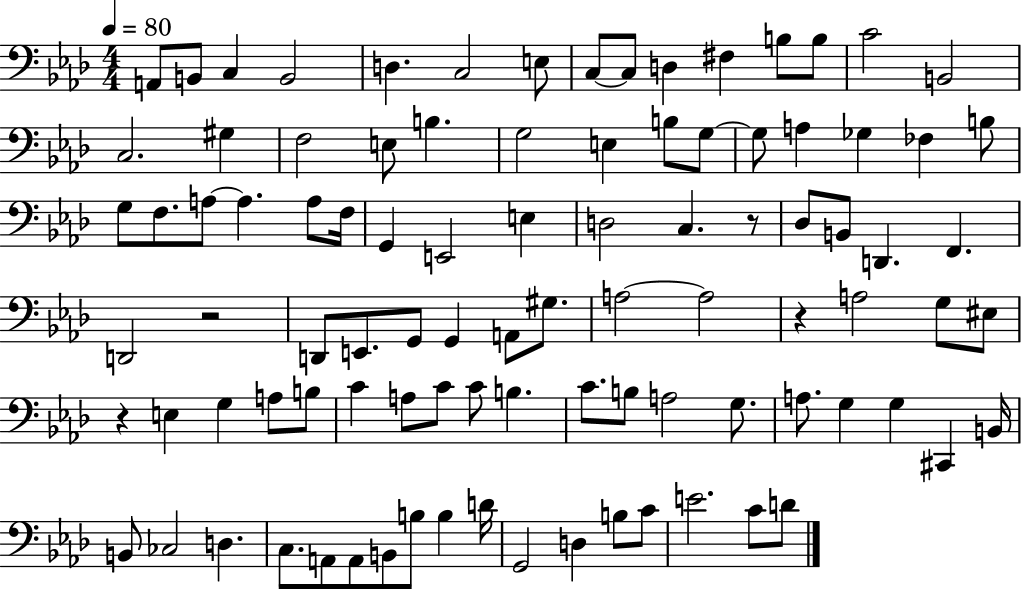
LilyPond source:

{
  \clef bass
  \numericTimeSignature
  \time 4/4
  \key aes \major
  \tempo 4 = 80
  a,8 b,8 c4 b,2 | d4. c2 e8 | c8~ c8 d4 fis4 b8 b8 | c'2 b,2 | \break c2. gis4 | f2 e8 b4. | g2 e4 b8 g8~ | g8 a4 ges4 fes4 b8 | \break g8 f8. a8~ a4. a8 f16 | g,4 e,2 e4 | d2 c4. r8 | des8 b,8 d,4. f,4. | \break d,2 r2 | d,8 e,8. g,8 g,4 a,8 gis8. | a2~ a2 | r4 a2 g8 eis8 | \break r4 e4 g4 a8 b8 | c'4 a8 c'8 c'8 b4. | c'8. b8 a2 g8. | a8. g4 g4 cis,4 b,16 | \break b,8 ces2 d4. | c8. a,8 a,8 b,8 b8 b4 d'16 | g,2 d4 b8 c'8 | e'2. c'8 d'8 | \break \bar "|."
}